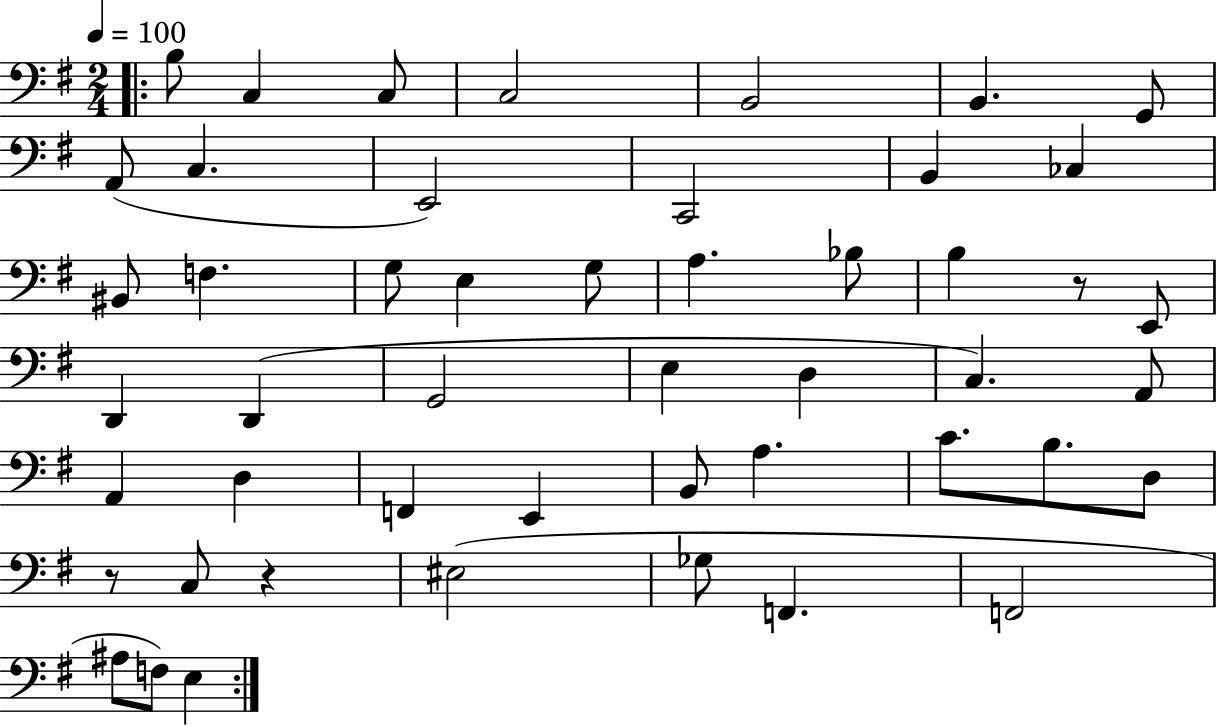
X:1
T:
M:2/4
L:1/8
Q:1/4=100
K:G clef=bass
|: B, C,2 C, | C,4 | B,,4 | B,,3 G,, |
(A,, C,3 | E,,4) | C,,4 | B,,2 _C,2 |
^B,, =F,3 | G, E,2 G, | A,3 _B, | B,2 z E,, |
D,,2 (D,,2 | G,,4 | E,2 D,2 | C,3) A,, |
A,,2 D,2 | =F,,2 E,,2 | B,, A,3 | C3/2 B,3/2 D, |
z C, z2 | (^E,4 | _G, =F,,3 | =F,,4 |
^A, =F,) E,2 :|